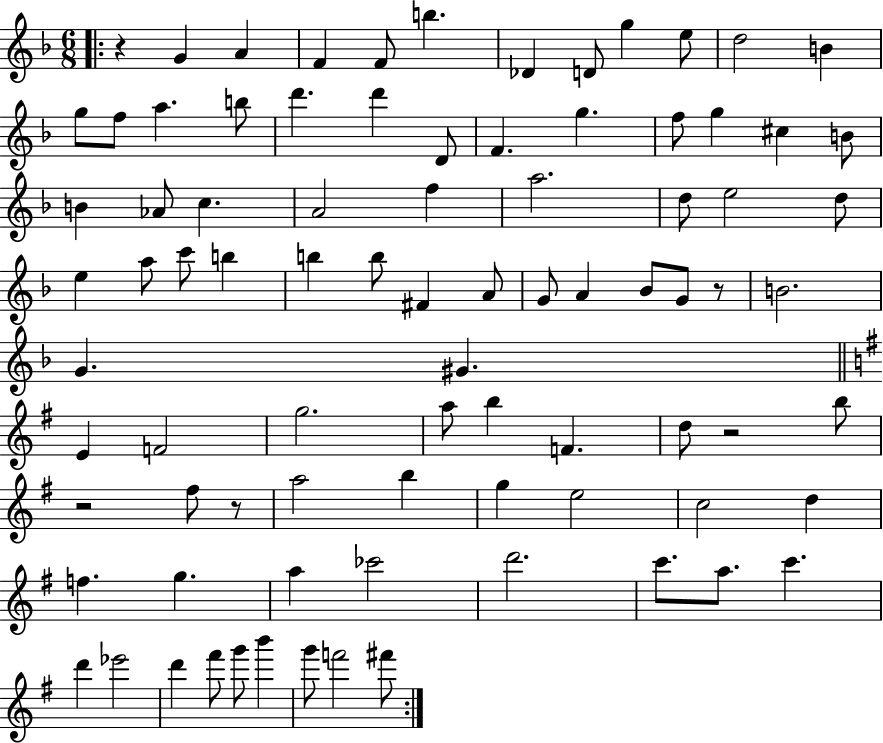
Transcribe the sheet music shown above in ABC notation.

X:1
T:
M:6/8
L:1/8
K:F
|: z2 G2 A2 | F2 F =b3 | _D2 =D g2 e | d4 =B2 |
g f a3 =b | d'3 d'2 D | F3 g3 | f g2 ^c2 =B |
=B2 _A c3 | A4 f2 | a6 | d e4 d |
e2 a c' =b2 | =b2 =b ^F2 A | G A2 B G z | =B6 |
G3 ^G3 ||
K:G
E2 =F4 | g6 | a b2 =F3 | d z4 b |
z4 f z | a4 b2 | g2 e4 | c4 d2 |
=f3 g3 | a2 _c'4 | d'6 | c'3/2 a3/2 c'3 |
d'2 _e'4 | d'2 f' g' b'2 | g' =f'4 ^f' :|